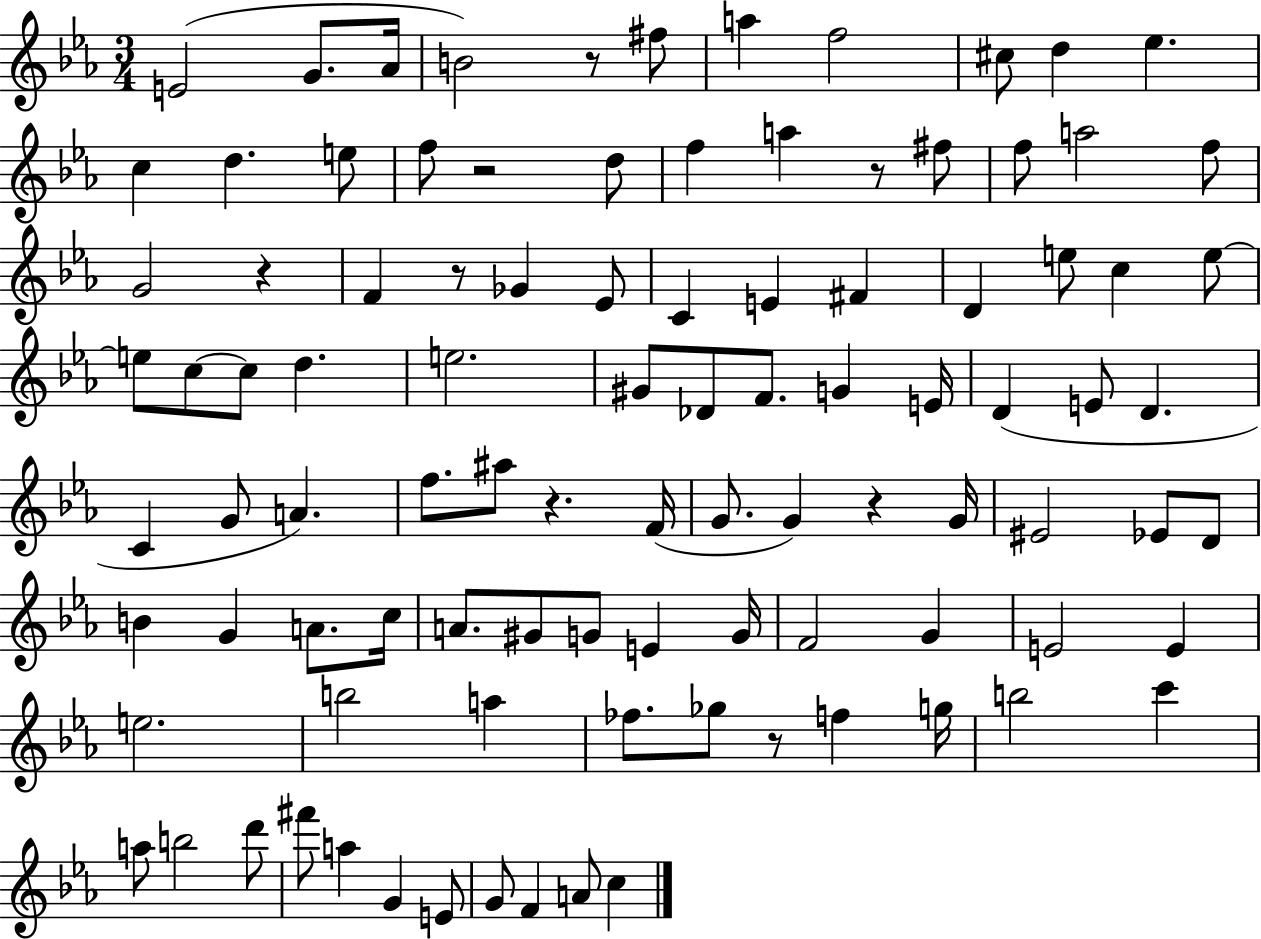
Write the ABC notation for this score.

X:1
T:
M:3/4
L:1/8
K:Eb
(=E4 G3/2 A/2 | =B4) z ^f | =a2 f4 | ^c d2 e3 |
c2 d3 =e | f z4 d | f2 =a2 z ^f | f =a4 f |
G4 z2 | F2 z _G2 E | C2 =E2 ^F2 | D2 =e c2 =e- |
=e c- c d3 | =e6 | ^G _D F3/2 =G2 =E/2 | (D2 =E D3 |
C2 G =A3) | f3/2 ^a z3 (F/2 | G3/2 G2) z2 G/2 | ^E4 _E D |
=B2 G2 =A3/2 c/2 | =A3/2 ^G =G =E2 =G/2 | F4 G2 | =E4 =E2 |
=e6 | =b4 =a2 | _f3/2 _g z =f2 =g/2 | =b4 c'2 |
=a =b4 d' | ^f' =a2 G2 =E | G F2 =A c2 |]